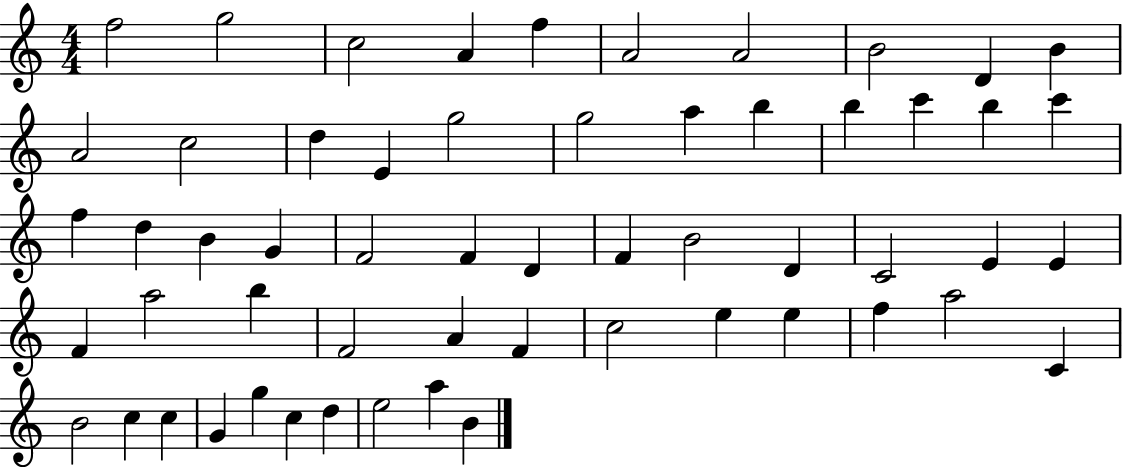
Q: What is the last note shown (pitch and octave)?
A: B4